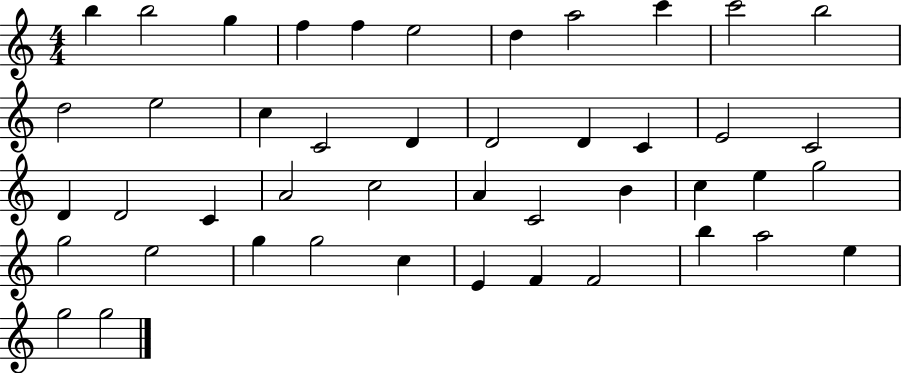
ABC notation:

X:1
T:
M:4/4
L:1/8
K:C
b2 b4 g2 | f2 f2 e4 | d2 a4 c'2 | c'4 b4 |
d4 e4 | c2 C4 D2 | D4 D2 C2 | E4 C4 |
D2 D4 C2 | A4 c4 | A2 C4 B2 | c2 e2 g4 |
g4 e4 | g2 g4 c2 | E2 F2 F4 | b2 a4 e2 |
g4 g4 |]